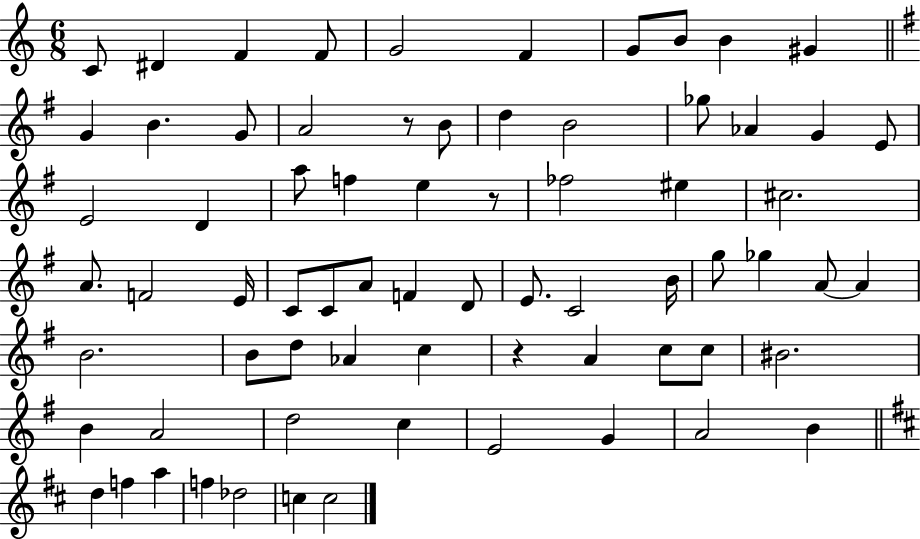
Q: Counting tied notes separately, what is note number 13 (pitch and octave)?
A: G4